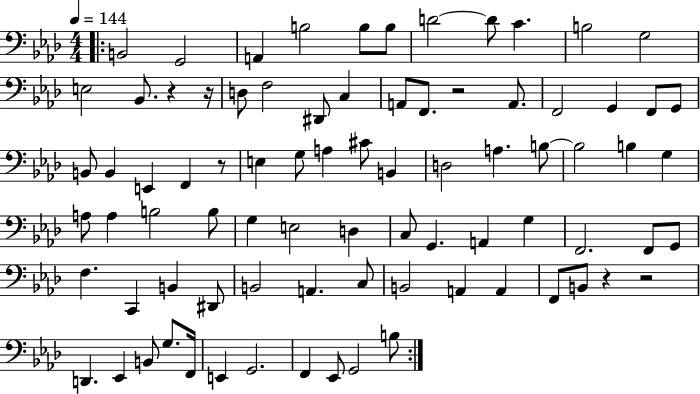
B2/h G2/h A2/q B3/h B3/e B3/e D4/h D4/e C4/q. B3/h G3/h E3/h Bb2/e. R/q R/s D3/e F3/h D#2/e C3/q A2/e F2/e. R/h A2/e. F2/h G2/q F2/e G2/e B2/e B2/q E2/q F2/q R/e E3/q G3/e A3/q C#4/e B2/q D3/h A3/q. B3/e B3/h B3/q G3/q A3/e A3/q B3/h B3/e G3/q E3/h D3/q C3/e G2/q. A2/q G3/q F2/h. F2/e G2/e F3/q. C2/q B2/q D#2/e B2/h A2/q. C3/e B2/h A2/q A2/q F2/e B2/e R/q R/h D2/q. Eb2/q B2/e G3/e. F2/s E2/q G2/h. F2/q Eb2/e G2/h B3/e